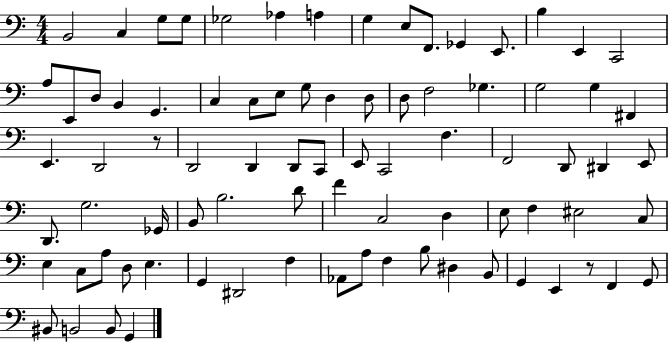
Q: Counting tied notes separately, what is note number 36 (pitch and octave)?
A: D2